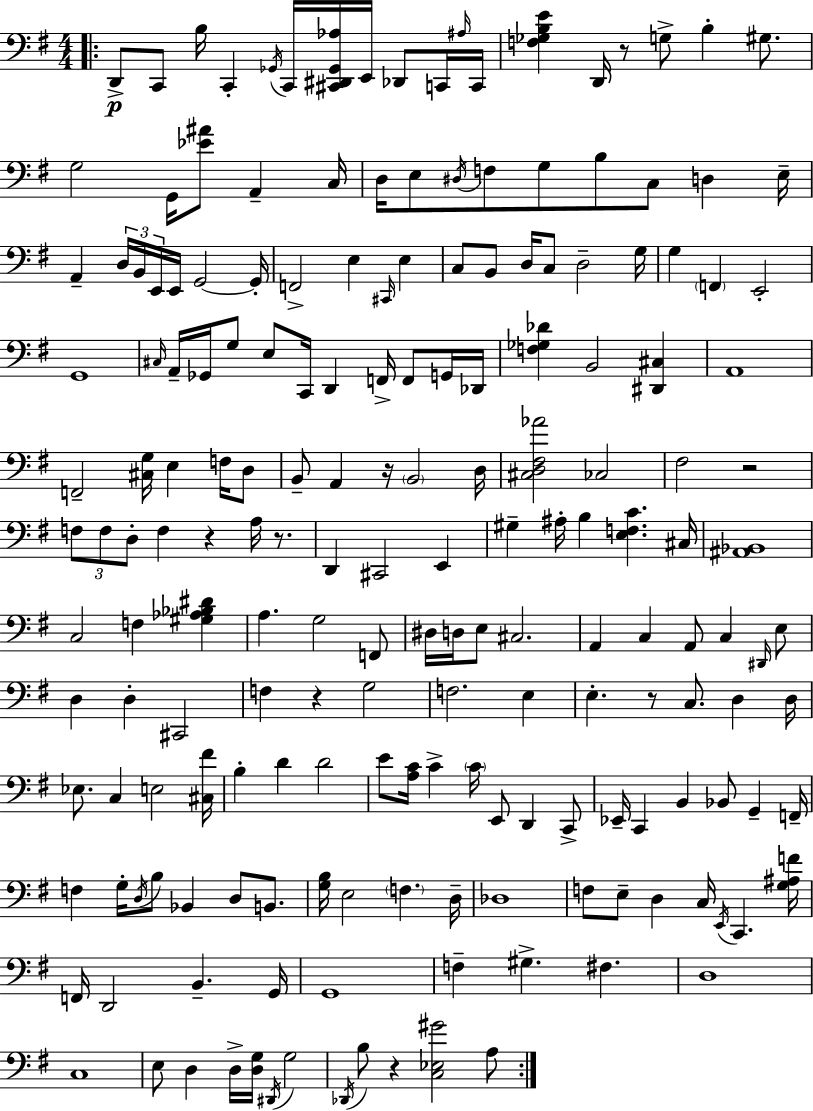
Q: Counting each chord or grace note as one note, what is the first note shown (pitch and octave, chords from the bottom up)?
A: D2